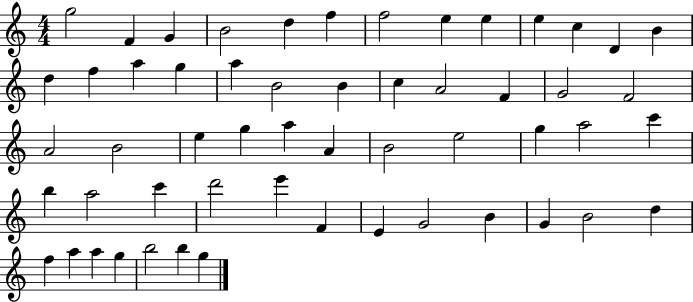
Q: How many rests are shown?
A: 0